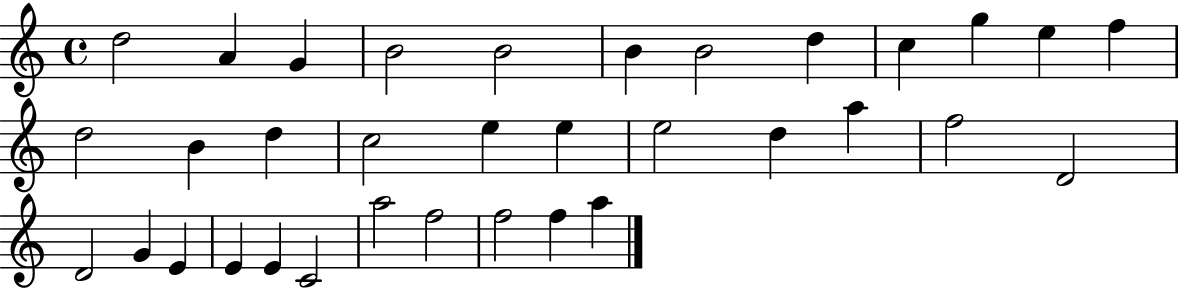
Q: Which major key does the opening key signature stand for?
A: C major